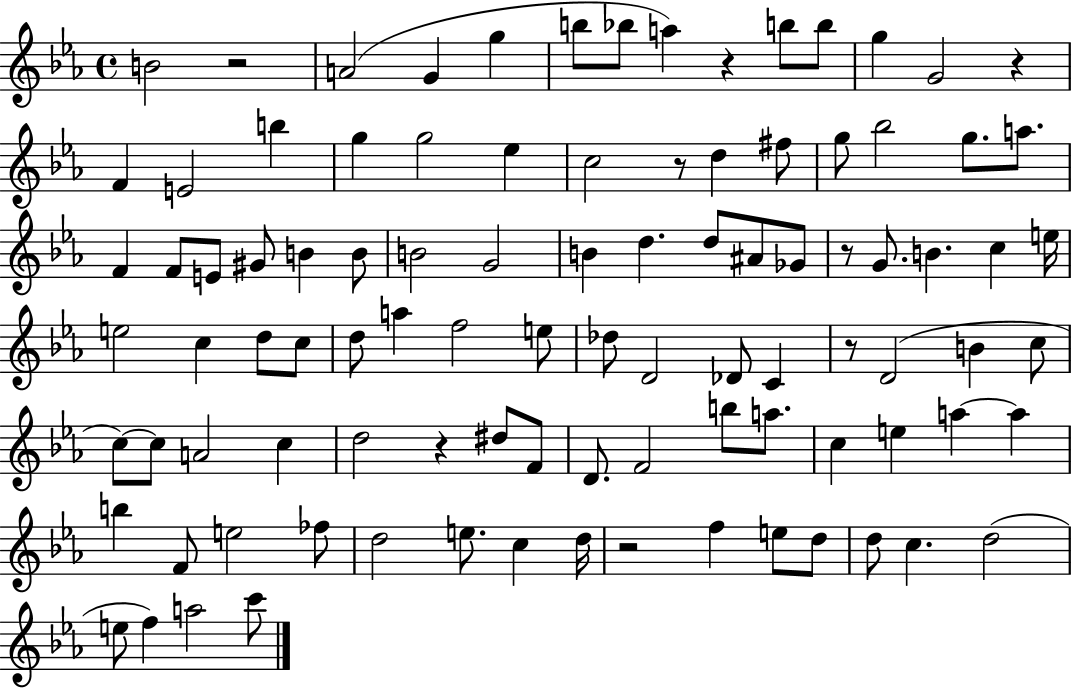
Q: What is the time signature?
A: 4/4